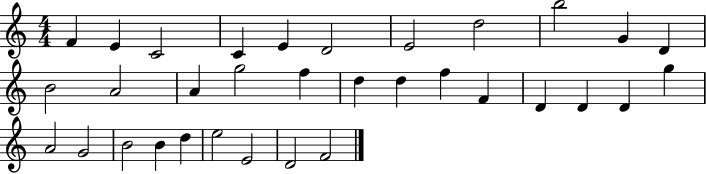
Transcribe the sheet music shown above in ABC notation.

X:1
T:
M:4/4
L:1/8
K:C
F2 E2 C4 | C2 E2 D4 | E4 d4 | b4 G2 D2 |
B4 A4 | A2 g4 f2 | d2 d2 f2 F2 | D2 D2 D2 g2 |
A4 G4 | B4 B2 d2 | e4 E4 | D4 F4 |]